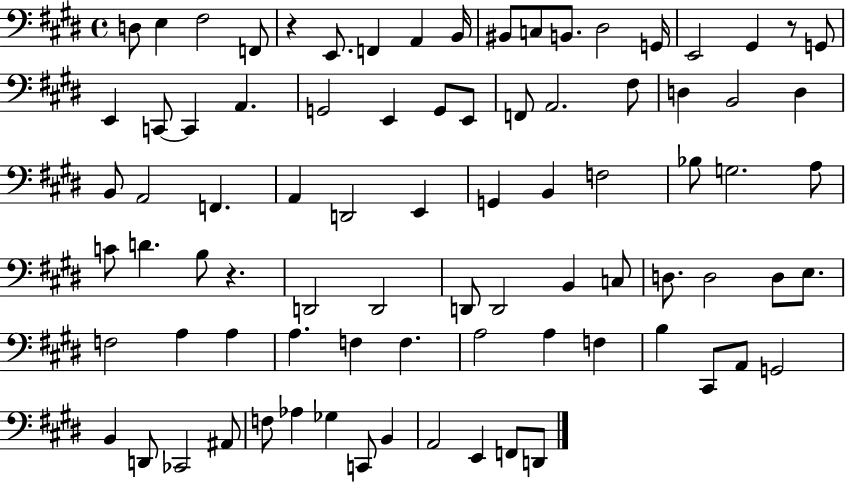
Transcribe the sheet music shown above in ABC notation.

X:1
T:
M:C
L:1/8
K:E clef=bass
=D, E,2 F,4 =F,, | z2 E,,3/2 =F,,2 A,,2 B,,/2 | ^B,, =C, =B,,3/2 D,4 =G,,/2 | E,,4 G,,2 z =G,, |
E,,2 =C,,- =C,,2 A,,3 | =G,,4 E,,2 =G,, E,, | =F,, A,,6 ^F, | =D,2 B,,4 =D,2 |
B,, A,,4 =F,,3 | A,,2 =D,,4 E,,2 | =G,,2 B,,2 =F,4 | _B, =G,6 A, |
=C =D3 B, z3 | =D,,4 =D,,4 | =D,, =D,,4 B,,2 =C, | =D,3/2 =D,4 =D, E,3/2 |
=F,4 A,2 A,2 | A,3 =F,2 =F,3 | A,4 A,2 =F,2 | B,2 C,, A,, =G,,4 |
B,,2 =D,, _C,,4 ^A,, | =F, _A,2 _G,2 =C,, B,,2 | A,,4 E,,2 =F,, =D,, |]